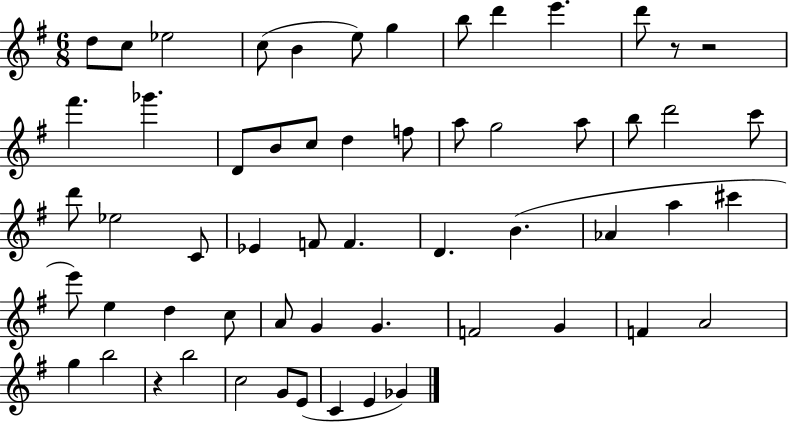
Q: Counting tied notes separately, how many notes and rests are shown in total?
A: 58